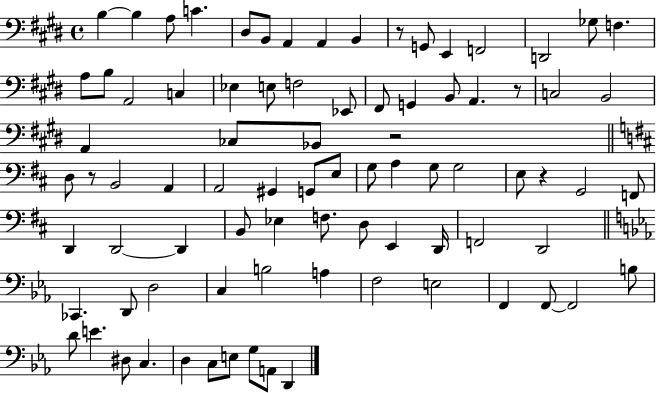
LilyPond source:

{
  \clef bass
  \time 4/4
  \defaultTimeSignature
  \key e \major
  b4~ b4 a8 c'4. | dis8 b,8 a,4 a,4 b,4 | r8 g,8 e,4 f,2 | d,2 ges8 f4. | \break a8 b8 a,2 c4 | ees4 e8 f2 ees,8 | fis,8 g,4 b,8 a,4. r8 | c2 b,2 | \break a,4 ces8 bes,8 r2 | \bar "||" \break \key b \minor d8 r8 b,2 a,4 | a,2 gis,4 g,8 e8 | g8 a4 g8 g2 | e8 r4 g,2 f,8 | \break d,4 d,2~ d,4 | b,8 ees4 f8. d8 e,4 d,16 | f,2 d,2 | \bar "||" \break \key ees \major ces,4. d,8 d2 | c4 b2 a4 | f2 e2 | f,4 f,8~ f,2 b8 | \break d'8 e'4. dis8 c4. | d4 c8 e8 g8 a,8 d,4 | \bar "|."
}